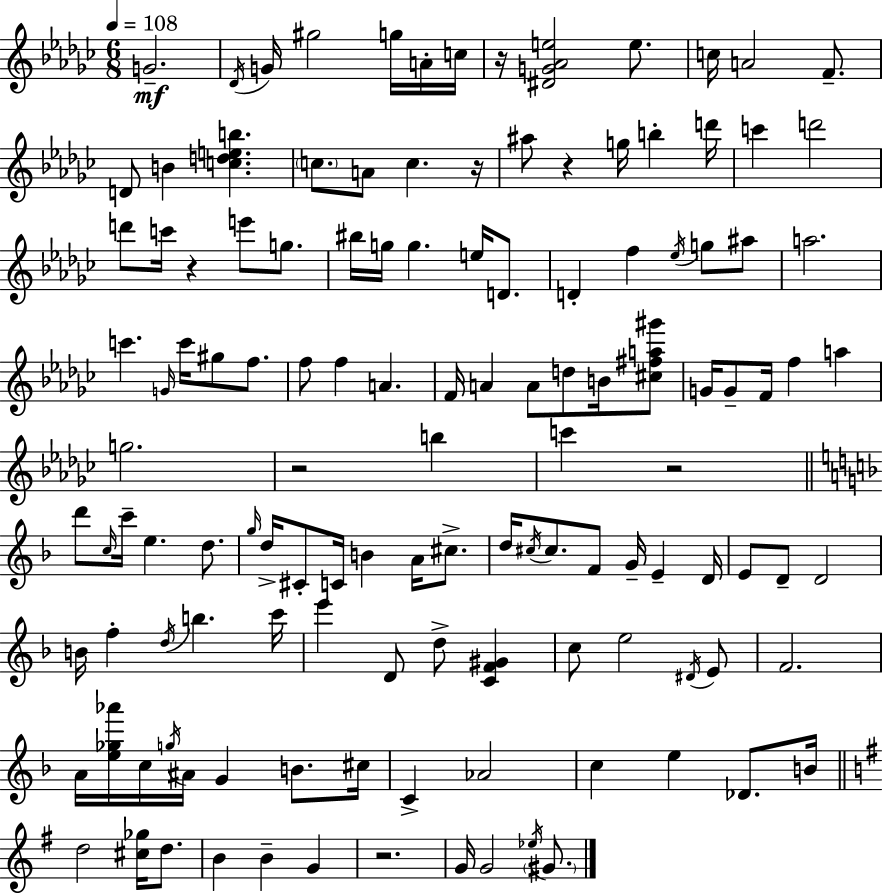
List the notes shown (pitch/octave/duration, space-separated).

G4/h. {Db4/s} G4/s G#5/h G5/s A4/s C5/s R/s [D#4,G4,Ab4,E5]/h E5/e. C5/s A4/h F4/e. D4/e B4/q [C5,D5,E5,B5]/q. C5/e. A4/e C5/q. R/s A#5/e R/q G5/s B5/q D6/s C6/q D6/h D6/e C6/s R/q E6/e G5/e. B#5/s G5/s G5/q. E5/s D4/e. D4/q F5/q {Eb5/s} G5/e A#5/e A5/h. C6/q. {G4/s} C6/s G#5/e F5/e. F5/e F5/q A4/q. F4/s A4/q A4/e D5/e B4/s [C#5,F#5,A5,G#6]/e G4/s G4/e F4/s F5/q A5/q G5/h. R/h B5/q C6/q R/h D6/e {C5/s} C6/s E5/q. D5/e. {G5/s} D5/s C#4/e C4/s B4/q A4/s C#5/e. D5/s {C#5/s} C#5/e. F4/e G4/s E4/q D4/s E4/e D4/e D4/h B4/s F5/q {D5/s} B5/q. C6/s E6/q D4/e D5/e [C4,F4,G#4]/q C5/e E5/h {D#4/s} E4/e F4/h. A4/s [E5,Gb5,Ab6]/s C5/s {G5/s} A#4/s G4/q B4/e. C#5/s C4/q Ab4/h C5/q E5/q Db4/e. B4/s D5/h [C#5,Gb5]/s D5/e. B4/q B4/q G4/q R/h. G4/s G4/h {Eb5/s} G#4/e.